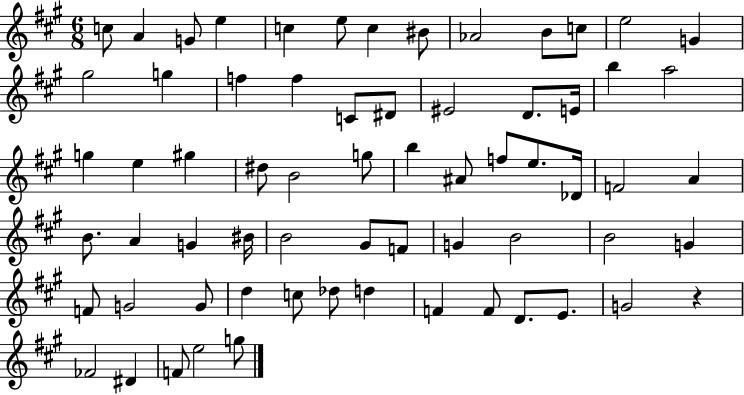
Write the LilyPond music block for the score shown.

{
  \clef treble
  \numericTimeSignature
  \time 6/8
  \key a \major
  c''8 a'4 g'8 e''4 | c''4 e''8 c''4 bis'8 | aes'2 b'8 c''8 | e''2 g'4 | \break gis''2 g''4 | f''4 f''4 c'8 dis'8 | eis'2 d'8. e'16 | b''4 a''2 | \break g''4 e''4 gis''4 | dis''8 b'2 g''8 | b''4 ais'8 f''8 e''8. des'16 | f'2 a'4 | \break b'8. a'4 g'4 bis'16 | b'2 gis'8 f'8 | g'4 b'2 | b'2 g'4 | \break f'8 g'2 g'8 | d''4 c''8 des''8 d''4 | f'4 f'8 d'8. e'8. | g'2 r4 | \break fes'2 dis'4 | f'8 e''2 g''8 | \bar "|."
}